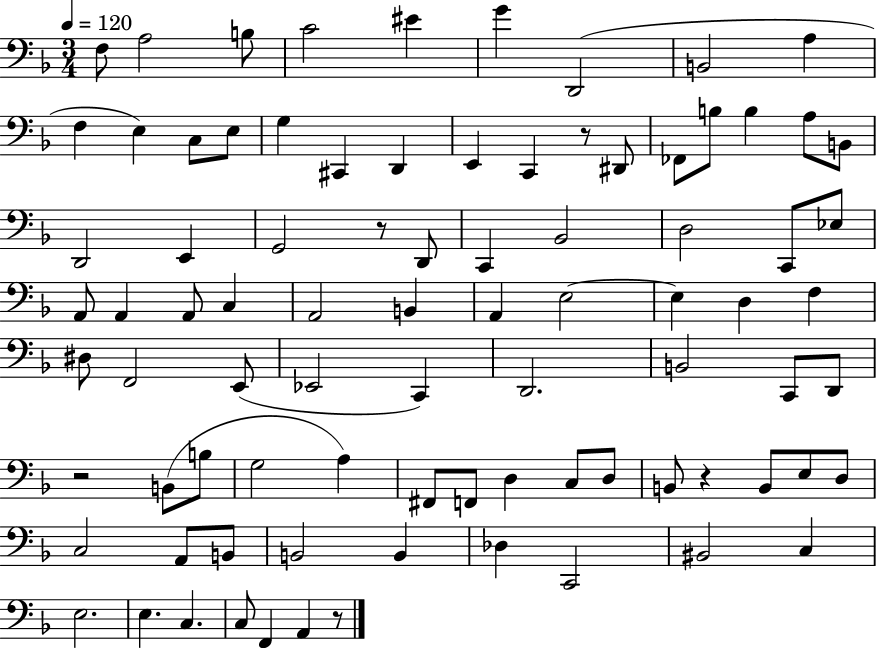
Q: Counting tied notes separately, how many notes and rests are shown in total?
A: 86